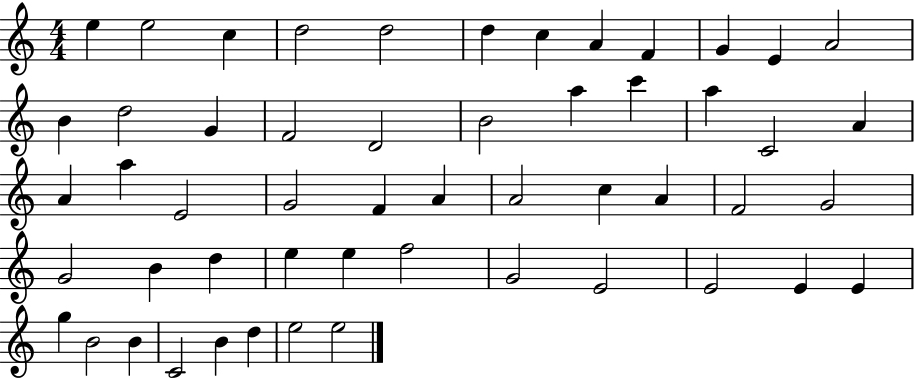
{
  \clef treble
  \numericTimeSignature
  \time 4/4
  \key c \major
  e''4 e''2 c''4 | d''2 d''2 | d''4 c''4 a'4 f'4 | g'4 e'4 a'2 | \break b'4 d''2 g'4 | f'2 d'2 | b'2 a''4 c'''4 | a''4 c'2 a'4 | \break a'4 a''4 e'2 | g'2 f'4 a'4 | a'2 c''4 a'4 | f'2 g'2 | \break g'2 b'4 d''4 | e''4 e''4 f''2 | g'2 e'2 | e'2 e'4 e'4 | \break g''4 b'2 b'4 | c'2 b'4 d''4 | e''2 e''2 | \bar "|."
}